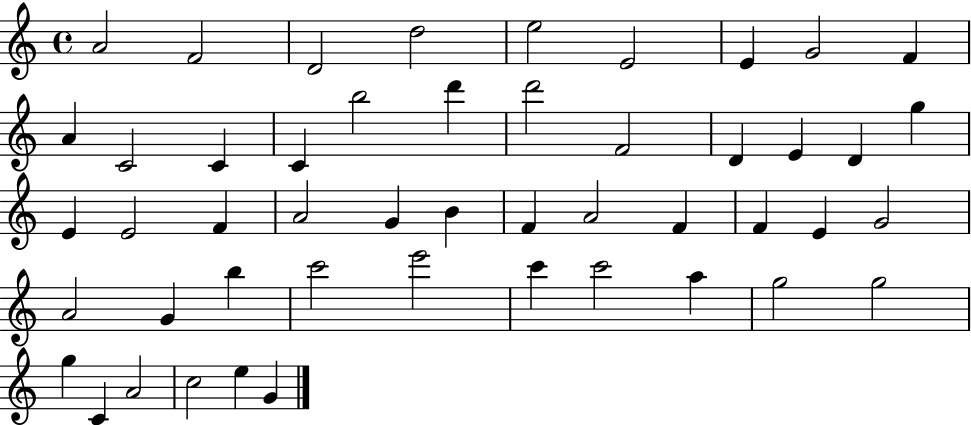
{
  \clef treble
  \time 4/4
  \defaultTimeSignature
  \key c \major
  a'2 f'2 | d'2 d''2 | e''2 e'2 | e'4 g'2 f'4 | \break a'4 c'2 c'4 | c'4 b''2 d'''4 | d'''2 f'2 | d'4 e'4 d'4 g''4 | \break e'4 e'2 f'4 | a'2 g'4 b'4 | f'4 a'2 f'4 | f'4 e'4 g'2 | \break a'2 g'4 b''4 | c'''2 e'''2 | c'''4 c'''2 a''4 | g''2 g''2 | \break g''4 c'4 a'2 | c''2 e''4 g'4 | \bar "|."
}